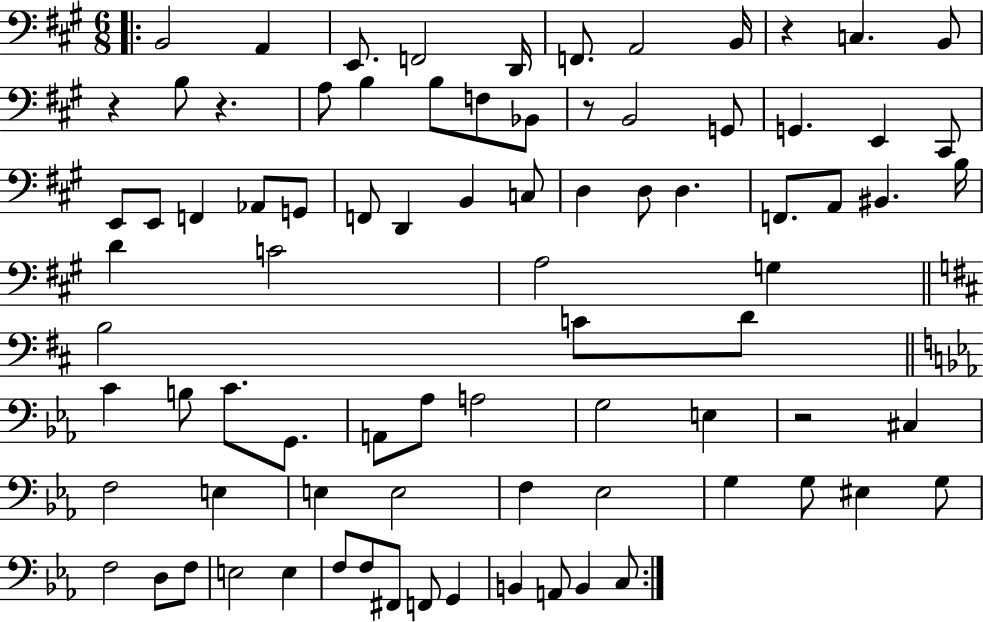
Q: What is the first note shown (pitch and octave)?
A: B2